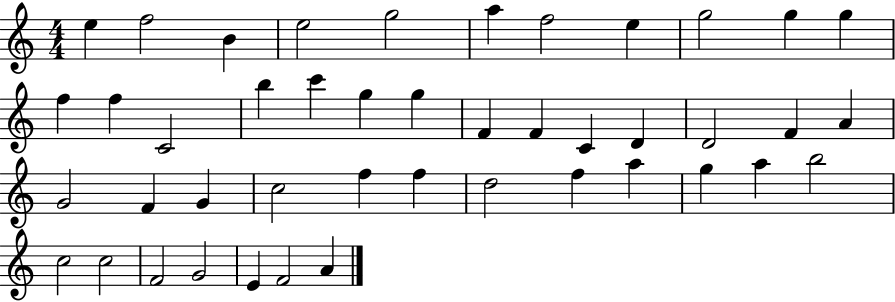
X:1
T:
M:4/4
L:1/8
K:C
e2 f4 B2 | e4 g4 | a2 f4 e2 | g4 g2 g2 |
f2 f2 C4 | b2 c'2 g2 g2 | F2 F2 C2 D2 | D4 F2 A2 |
G4 F2 G2 | c4 f2 f2 | d4 f2 a2 | g2 a2 b4 |
c4 c4 | F4 G4 | E2 F4 A2 |]